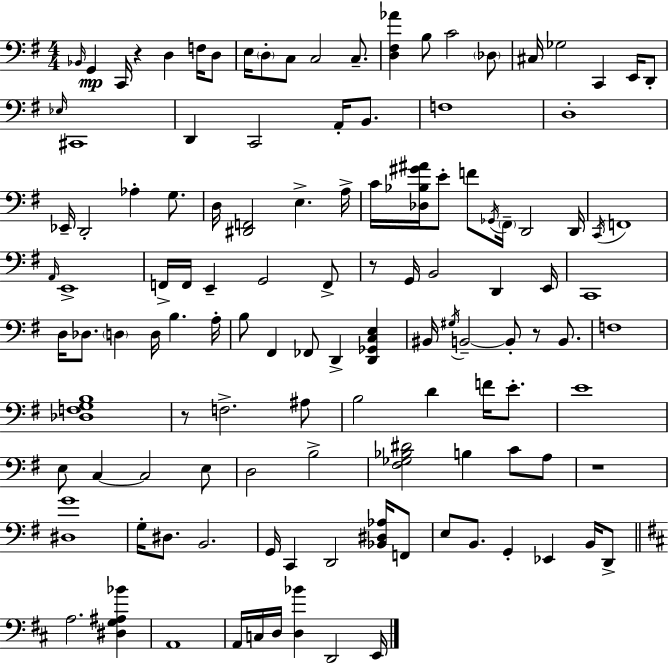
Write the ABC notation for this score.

X:1
T:
M:4/4
L:1/8
K:G clef=bass
{_B,,/2} !mp!G,,2 C,,/2 z2 D,2 =F,/2 D, | E,/2 .D, C, C,4 !tenuto!C,3/2 | [D,F,_A]2 B, C4 _D, | ^C,/2 _G,4 =C,,2 E,,/2 .D,, |
{_E,/2} ^C,,8 | D,,2 C,,4 .A,,/2 B,,3/2 | =F,8 | .D,8 |
!tenuto!_E,,/2 .D,,4 ._A,2 G,3/2 | D,/2 [^D,,=F,,]4 !accent!E,3 !accent!A,/2 | C/2 [_D,_B,^G^A]/2 .E =F {/_G,,/2} !tenuto!^F,,/2 =D,,4 =D,,/2 | {/C,,/2} =F,,8 |
{A,,/2} !accent!E,,8 | !accent!=F,,/2 =F,,/2 !tenuto!E,,2 G,,4 !accent!=F,, | z G,,/2 B,,4 D,,2 E,,/2 | C,,8 |
D,/2 _D,3/2 =D,2 =D,/2 B,3 .A,/2 | B, F,,2 _F,, !accent!D,,2 [D,,_G,,C,E,]2 | ^B,,/2 {/^G,/2} !tenuto!=B,,4- .=B,, z =B,,3/2 | =F,8 |
[_D,=F,G,B,]8 | z !accent!=F,6 ^A, | B,4 D2 =F/2 .E3/2 | E8 |
E, C,2- C,4 E, | D,4 !accent!B,4 | [F,_G,_B,^D]4 =B,2 C A, | z8 |
[^D,G]8 | .G,/2 ^D,3/2 B,,6 | G,,/2 C,,2 D,,4 [_B,,^D,_A,]/2 =F,, | E, B,,3/2 .G,,2 _E,,2 B,,/2 !accent!D,, ||
K:Bm clef=bass
A,6 [^D,G,^A,_B]2 | A,,8 | A,,/2 =C,/2 D,/2 [D,_B]2 D,,4 E,,/2 |]